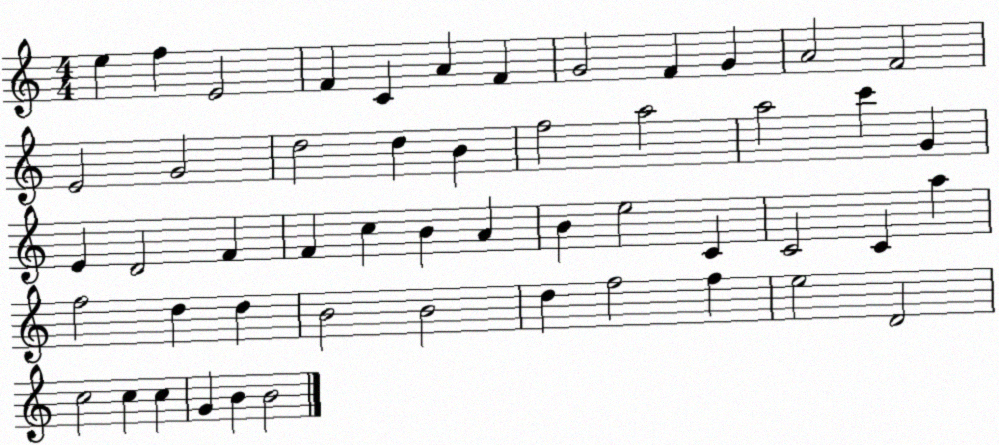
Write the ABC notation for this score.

X:1
T:
M:4/4
L:1/8
K:C
e2 f2 E4 | F2 C2 A2 F2 | G4 F2 G2 | A4 F4 |
E4 G4 | d4 d2 B2 | f4 a4 | a4 c'2 G2 |
E2 D4 F2 | F2 c2 B2 A2 | B2 e4 C2 | C4 C2 a2 |
f4 d2 d2 | B4 B4 | d2 f4 f2 | e4 D4 |
c4 c2 c2 | G2 B2 B4 |]